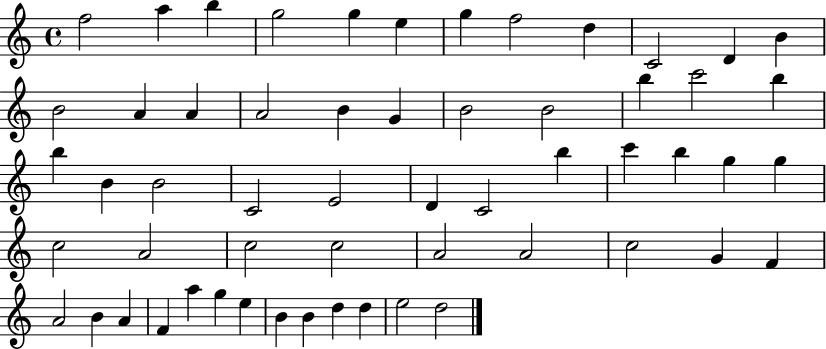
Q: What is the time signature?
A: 4/4